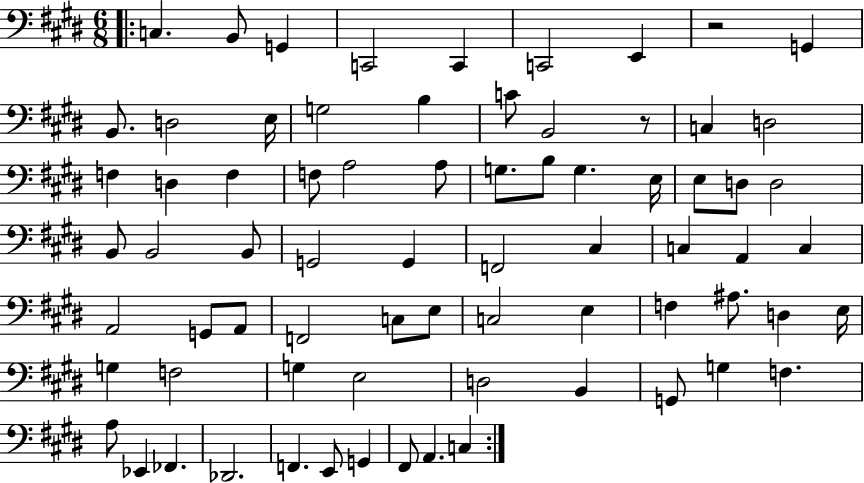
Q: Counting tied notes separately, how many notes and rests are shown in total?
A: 73